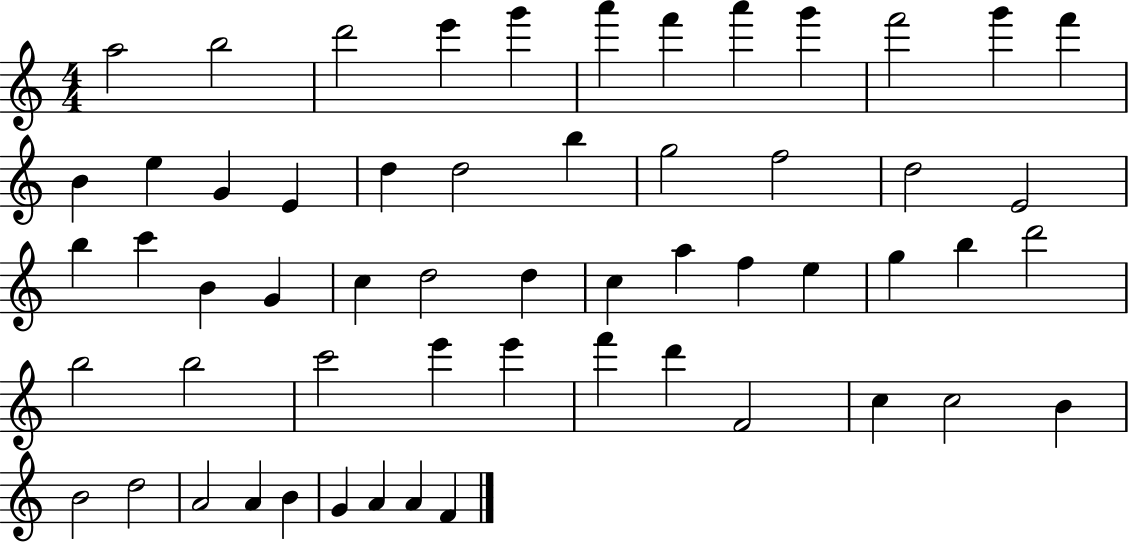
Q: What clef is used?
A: treble